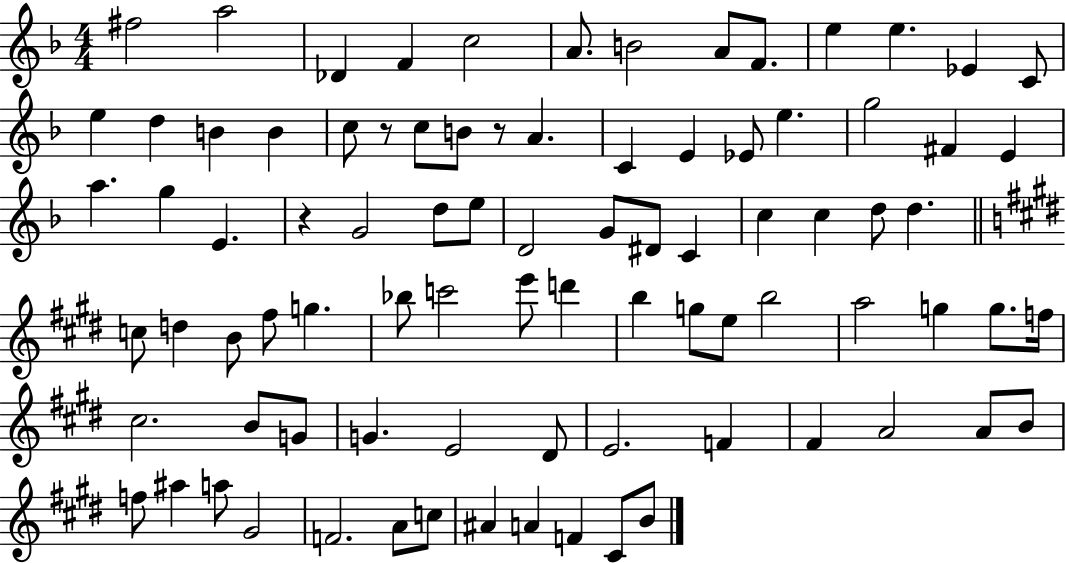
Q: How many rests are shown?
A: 3